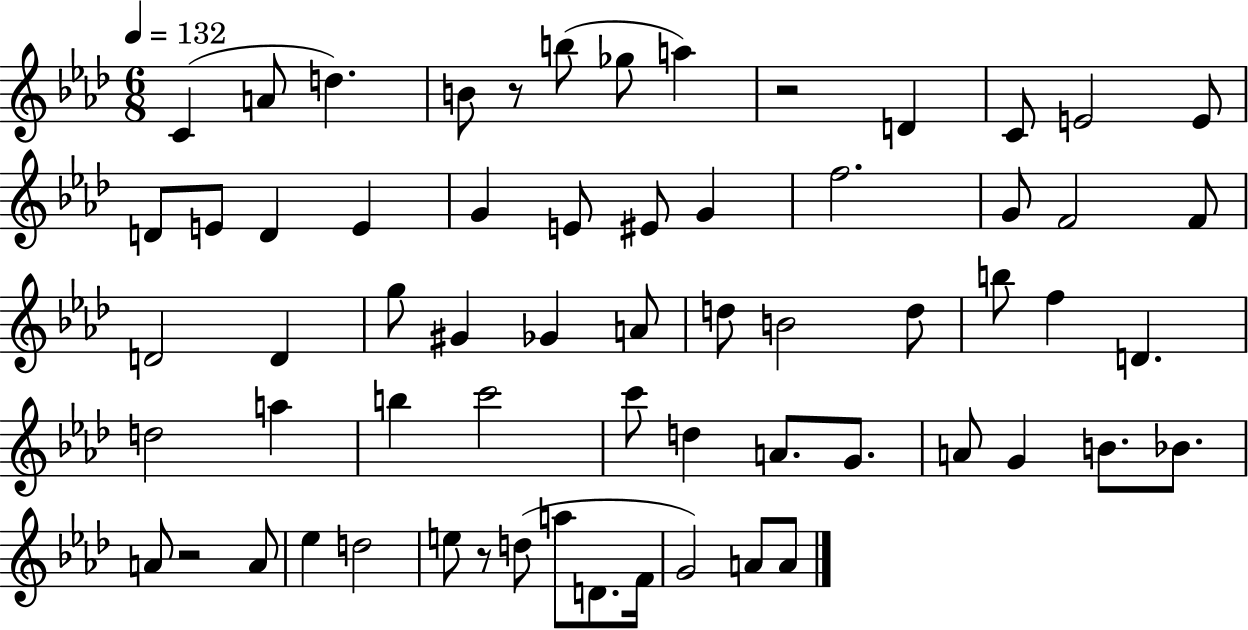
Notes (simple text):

C4/q A4/e D5/q. B4/e R/e B5/e Gb5/e A5/q R/h D4/q C4/e E4/h E4/e D4/e E4/e D4/q E4/q G4/q E4/e E#4/e G4/q F5/h. G4/e F4/h F4/e D4/h D4/q G5/e G#4/q Gb4/q A4/e D5/e B4/h D5/e B5/e F5/q D4/q. D5/h A5/q B5/q C6/h C6/e D5/q A4/e. G4/e. A4/e G4/q B4/e. Bb4/e. A4/e R/h A4/e Eb5/q D5/h E5/e R/e D5/e A5/e D4/e. F4/s G4/h A4/e A4/e